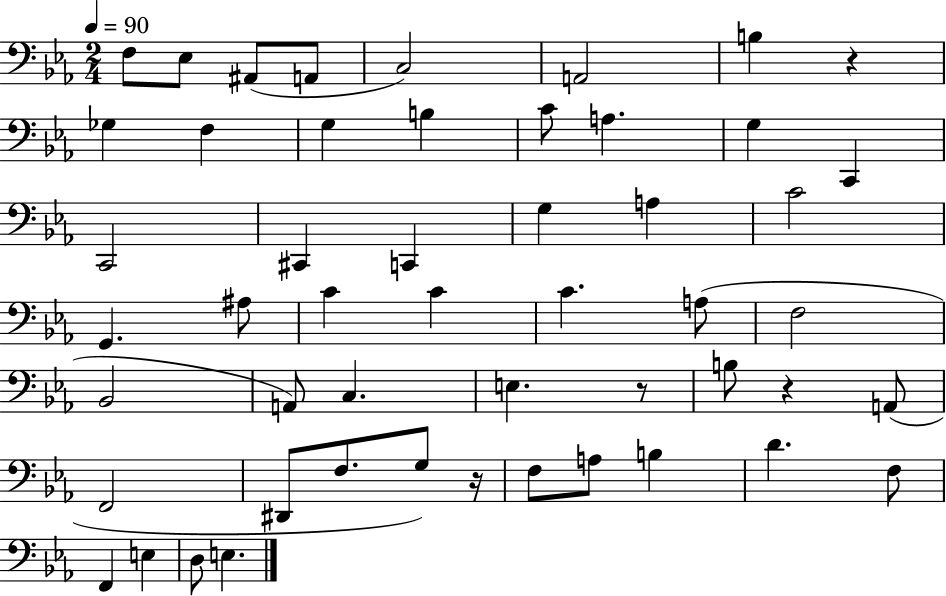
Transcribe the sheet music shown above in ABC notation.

X:1
T:
M:2/4
L:1/8
Q:1/4=90
K:Eb clef=bass
F, E, (^A,, =A,, | C,4) | =A,,4 | =B,2 z2 |
_G,2 F,2 | G,2 =B,2 | C =A,3 | G,2 C,,2 |
C,,4 | ^C,,2 =C,,2 | G,2 =A,2 | C4 |
G,,3 ^A, | C2 C2 | C3 (=A, | F,4 |
B,,4 | =A,,) C,3 | =E,3 z | =B, z2 (=A,, |
F,,4 | ^D,, F,3/2 G,) z/2 | F, =A, =B,2 | D3 F, |
F,,2 =E,2 | D, =E,3 |]